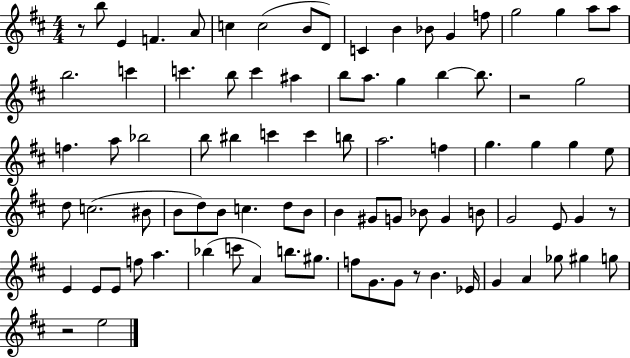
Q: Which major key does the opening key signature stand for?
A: D major